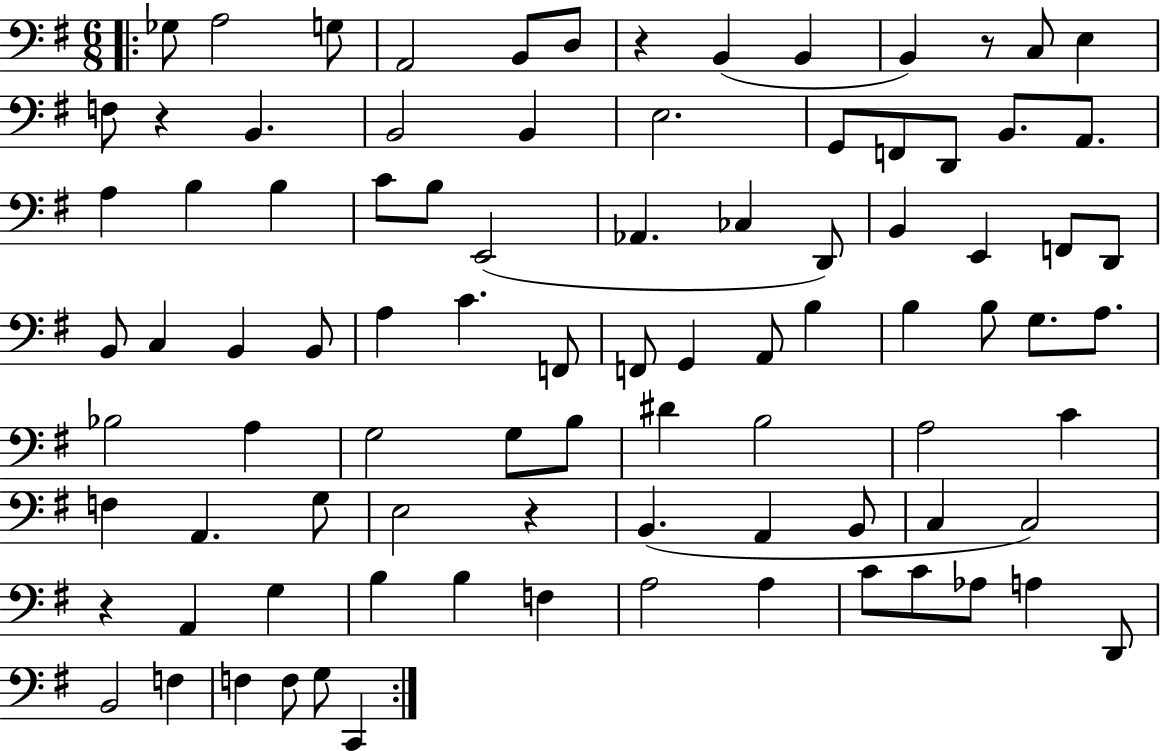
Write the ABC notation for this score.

X:1
T:
M:6/8
L:1/8
K:G clef=bass
|: _G, A,4 =G, | A,,4 B,, D, | z2 (B,,2 B,,2 | B,,2) z C, E,2 |
=F, z2 B,,3 | B,,4 B,,2 | E,6 | G,, =F,, D,, B,,3/2 A,,3/2 |
A,2 B,2 B,2 | C B, (E,,4 | _A,,3 _C,2 D,,) | B,,2 E,,2 =F,, D,, |
B,, C,2 B,,2 B,, | A,2 C3 =F,, | =F,, G,,2 A,, B,2 | B,2 B, G,3/2 A,3/2 |
_B,4 A,2 | G,4 G, B, | ^D2 B,4 | A,4 C2 |
=F,2 A,,3 G, | E,4 z2 | (B,,3 A,,2 B,, | C,2 C,4) |
z2 A,,2 G,2 | B,2 B,2 =F,2 | A,4 A,2 | C C _A, =A,2 D,, |
B,,4 =F,2 | =F,2 =F, G, C,,2 :|